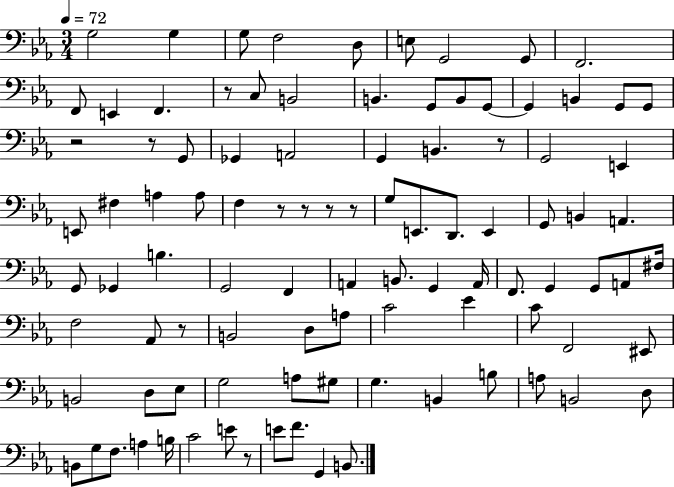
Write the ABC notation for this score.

X:1
T:
M:3/4
L:1/8
Q:1/4=72
K:Eb clef=bass
G,4 G,2 | G, F,4 D, | =E, G,,4 G,, | F,,6 |
F,, =E,,2 F,,3 | z C, =B,,4 | =B,,3 G,, =B,, G,,- | G,,2 =B,,2 G,, G,, |
z4 z G,, | _G,,2 =A,,4 | G,,2 =B,,3 z | G,,4 =E,,2 |
=E,, ^F,2 =A,2 =A, | F,2 z z z z | G, =E,,3/2 D,,3/2 =E,,2 | G,, =B,,2 =A,,3 |
G,, _G,,2 =B,3 | G,,4 F,,2 | =A,,2 =B,,3/2 G,,2 =A,,/2 | F,,3/2 G,,2 G,, =A,, ^F,/2 |
F,4 A,, z | =B,,4 D, =A, | C4 E2 | C F,,4 ^E,, |
=B,,4 D, E, | G,4 =A, ^G, | G,3 =B,,2 =B, | =A, =B,,4 D, |
=B,, G, F,3/2 =A,2 =B,/2 | C4 =E z | =E F3/2 G,,2 =B,,3/2 |]